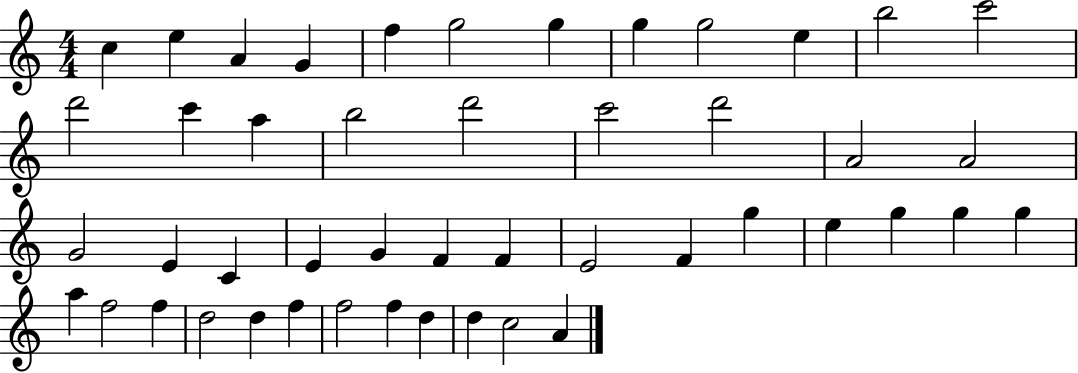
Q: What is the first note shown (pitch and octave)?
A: C5